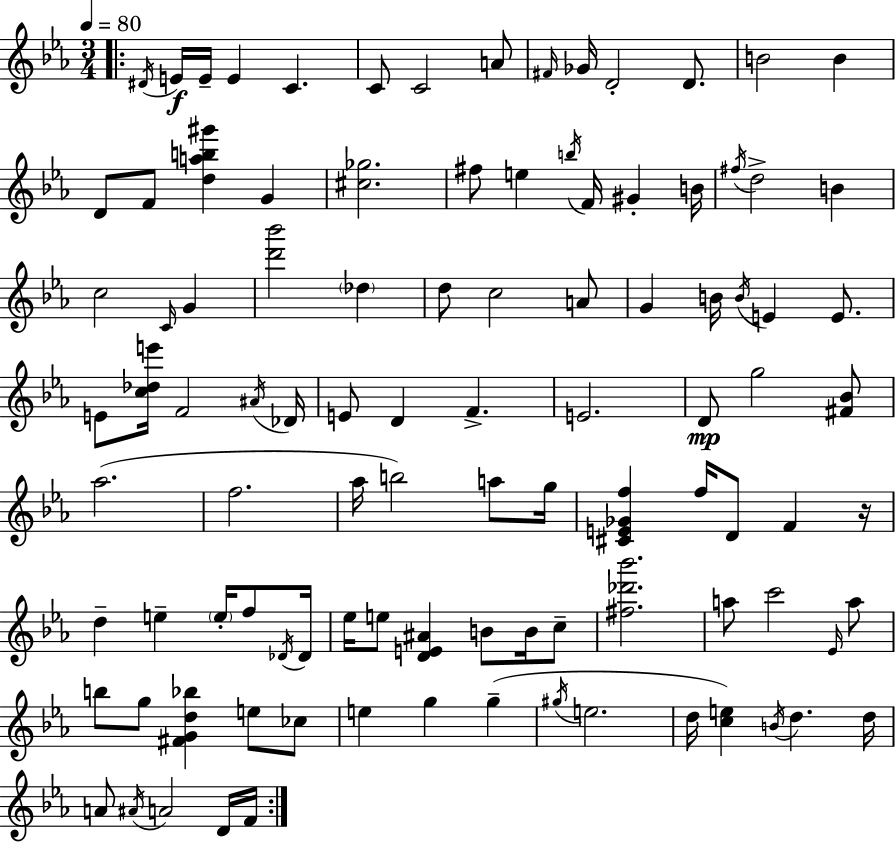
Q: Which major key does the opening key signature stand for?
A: Eb major